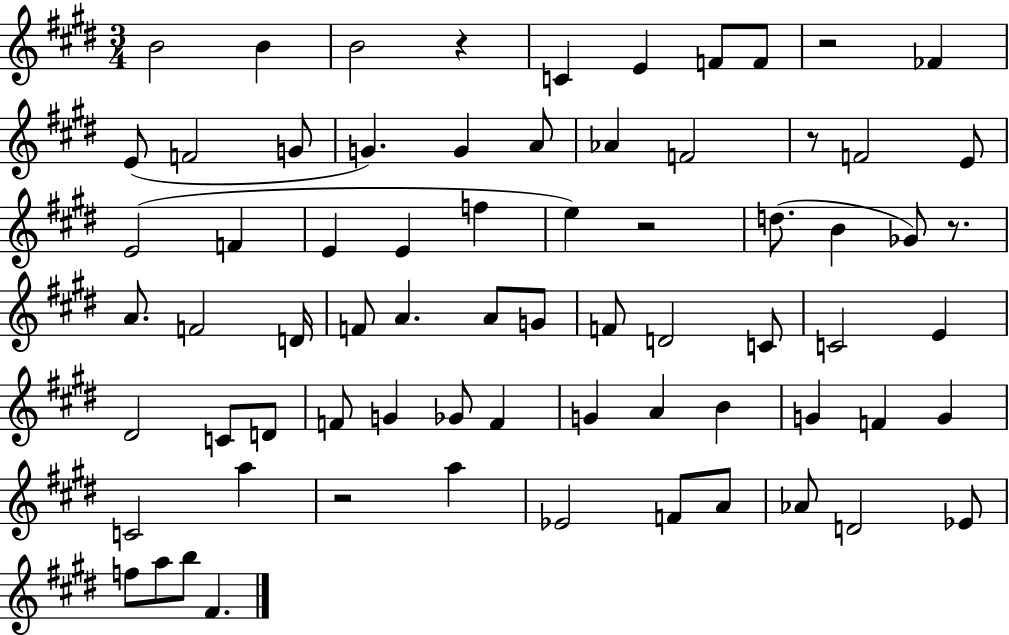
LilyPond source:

{
  \clef treble
  \numericTimeSignature
  \time 3/4
  \key e \major
  b'2 b'4 | b'2 r4 | c'4 e'4 f'8 f'8 | r2 fes'4 | \break e'8( f'2 g'8 | g'4.) g'4 a'8 | aes'4 f'2 | r8 f'2 e'8 | \break e'2( f'4 | e'4 e'4 f''4 | e''4) r2 | d''8.( b'4 ges'8) r8. | \break a'8. f'2 d'16 | f'8 a'4. a'8 g'8 | f'8 d'2 c'8 | c'2 e'4 | \break dis'2 c'8 d'8 | f'8 g'4 ges'8 f'4 | g'4 a'4 b'4 | g'4 f'4 g'4 | \break c'2 a''4 | r2 a''4 | ees'2 f'8 a'8 | aes'8 d'2 ees'8 | \break f''8 a''8 b''8 fis'4. | \bar "|."
}